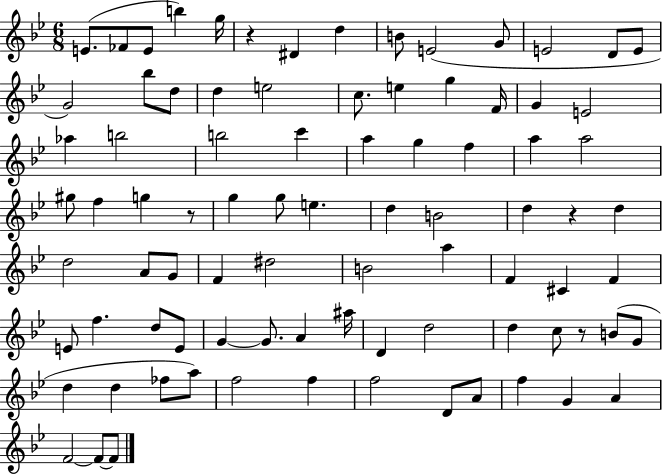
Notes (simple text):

E4/e. Fb4/e E4/e B5/q G5/s R/q D#4/q D5/q B4/e E4/h G4/e E4/h D4/e E4/e G4/h Bb5/e D5/e D5/q E5/h C5/e. E5/q G5/q F4/s G4/q E4/h Ab5/q B5/h B5/h C6/q A5/q G5/q F5/q A5/q A5/h G#5/e F5/q G5/q R/e G5/q G5/e E5/q. D5/q B4/h D5/q R/q D5/q D5/h A4/e G4/e F4/q D#5/h B4/h A5/q F4/q C#4/q F4/q E4/e F5/q. D5/e E4/e G4/q G4/e. A4/q A#5/s D4/q D5/h D5/q C5/e R/e B4/e G4/e D5/q D5/q Fb5/e A5/e F5/h F5/q F5/h D4/e A4/e F5/q G4/q A4/q F4/h F4/e F4/e